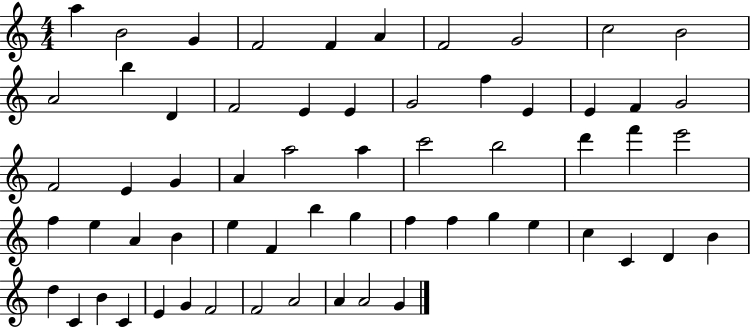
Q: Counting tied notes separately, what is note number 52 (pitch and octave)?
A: B4